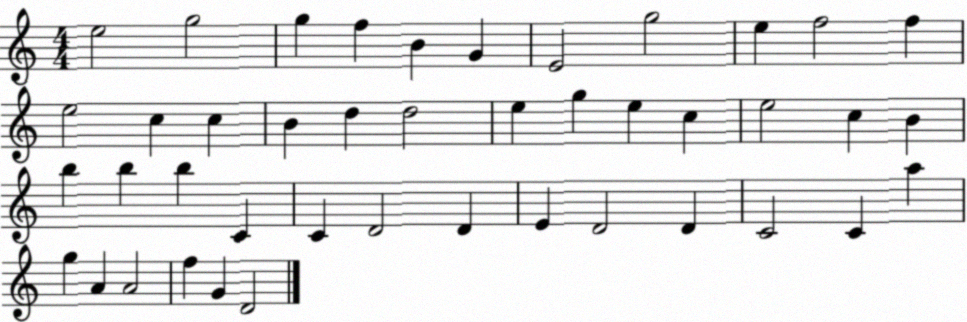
X:1
T:
M:4/4
L:1/8
K:C
e4 g4 | g2 f2 B2 G2 | E4 g4 | e2 f4 f2 |
e4 c2 c2 | B2 d2 d4 | e2 g2 e2 c2 | e4 c2 B2 |
b2 b2 b2 C2 | C2 D4 D2 | E2 D4 D2 | C4 C2 a2 |
g2 A2 A4 | f2 G2 D4 |]